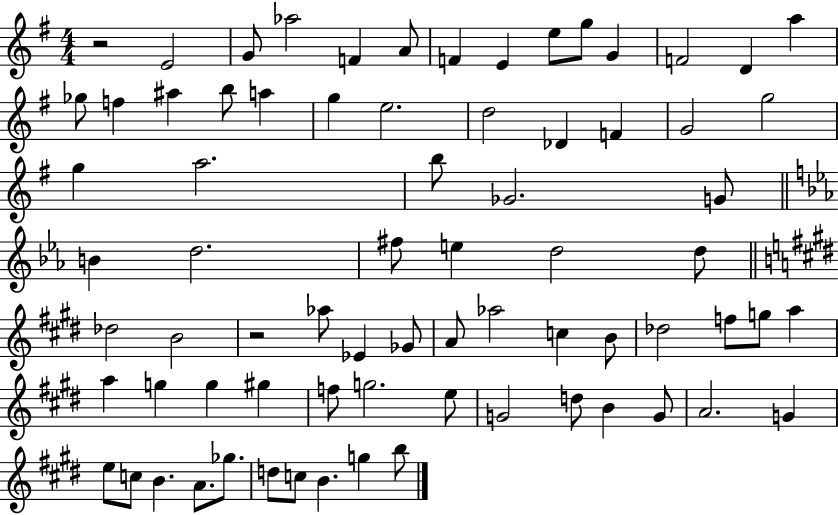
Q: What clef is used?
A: treble